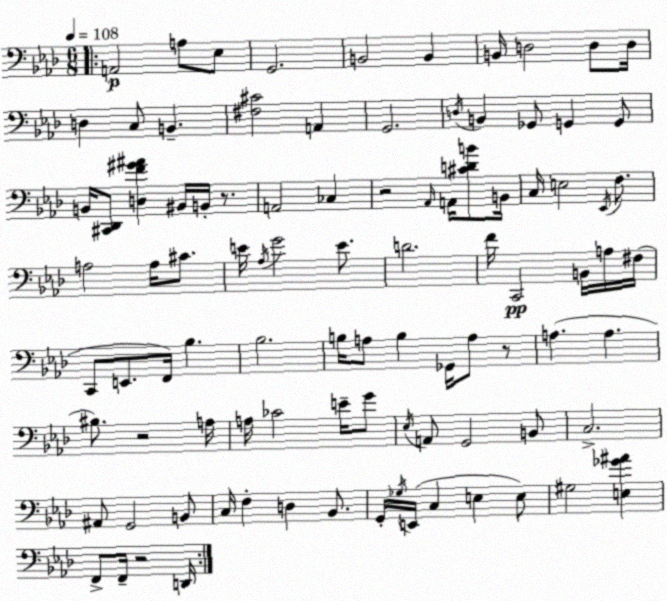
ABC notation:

X:1
T:
M:6/8
L:1/8
Q:1/4=108
K:Fm clef=bass
|: !p!=A,,4 =A, E, | G,,6 | =B,,4 =B,,2 | =B,,/2 =D,4 =D, =D,/2 |
=D,2 C, !tenuto!=B,,3 | [^F,^C]4 =A,,2 | G,,6 | {/=D,/2} =B,,2 _G,, =G,,2 =G,, |
=B,,/2 [^C,,D,,] [=D,F^G^A]2 ^B,,/2 .=B,,/2 z3/2 | =A,,4 _C,2 | z4 {A,,/2} =A,,/2 [^C=D=B] =B,,/2 | C,/2 =E,4 {/_E,,/2} F,3/2 |
=A,4 =A,/2 ^C3/2 | =E/2 {/A,/2} G4 =E3/2 | =D6 | F/2 !pp!C,,4 =B,,/2 =A,/2 (^F,/2 |
C,, =E,,3/2 F,,/2) B,3 | B,6 | =B,/2 =A, =B,2 _G,,/2 =A, z | (=A,3 =A,3 |
^B,3/2) z4 =A,/2 | =A,/2 _C4 !tenuto!=E/2 G | {/E,/2} =A,, G,,4 =B,, | !accent!C,6 |
^A,, G,,4 =B,, | C,/2 .F,2 =D,2 B,,3/2 | .G,,/2 {/_G,/2} (=E,,/2 C,2 =E,2 =E,) | ^G,4 [=E,_G^A]2 |
!accent!F,, !tenuto!F,,/2 z4 =D,,/2 :|